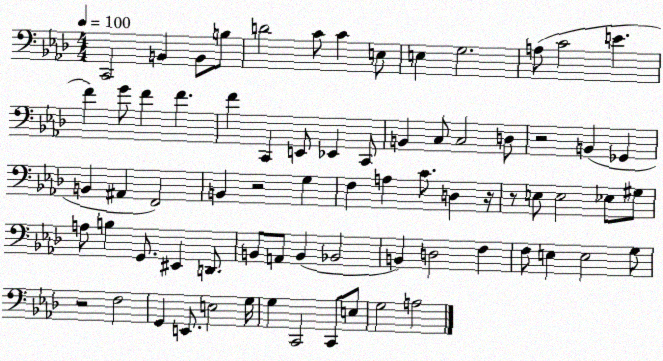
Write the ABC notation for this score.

X:1
T:
M:4/4
L:1/8
Q:1/4=100
K:Ab clef=bass
C,,4 =B,,2 =B,, =B, | =D4 C C2 =E, | =E,2 G,6 | (=A, C4 =E3 |
F2) G F2 F3 | F2 C,,2 =E,, _E,,2 C,, | =B,,2 C, C,4 =D, | z4 (=B,,2 _G,,2 |
=B,,2 ^A,,2 F,,4) | =B,,2 z4 G,2 | F,2 =A,2 C3/2 =D,2 z/2 | z =E, =E,4 _E, ^G, |
=A, =B,2 G,,3/2 ^E,,2 =D,,3/2 | =B,, =A,, (=B,,2 _B,,4 | =B,,2) =D,4 F,2 | F, =E,2 =E,4 G, |
z4 F,4 | G,,2 =E,,3/2 =E,4 G,/2 | G,2 C,,4 C,, =E, | G,4 =A,4 |]